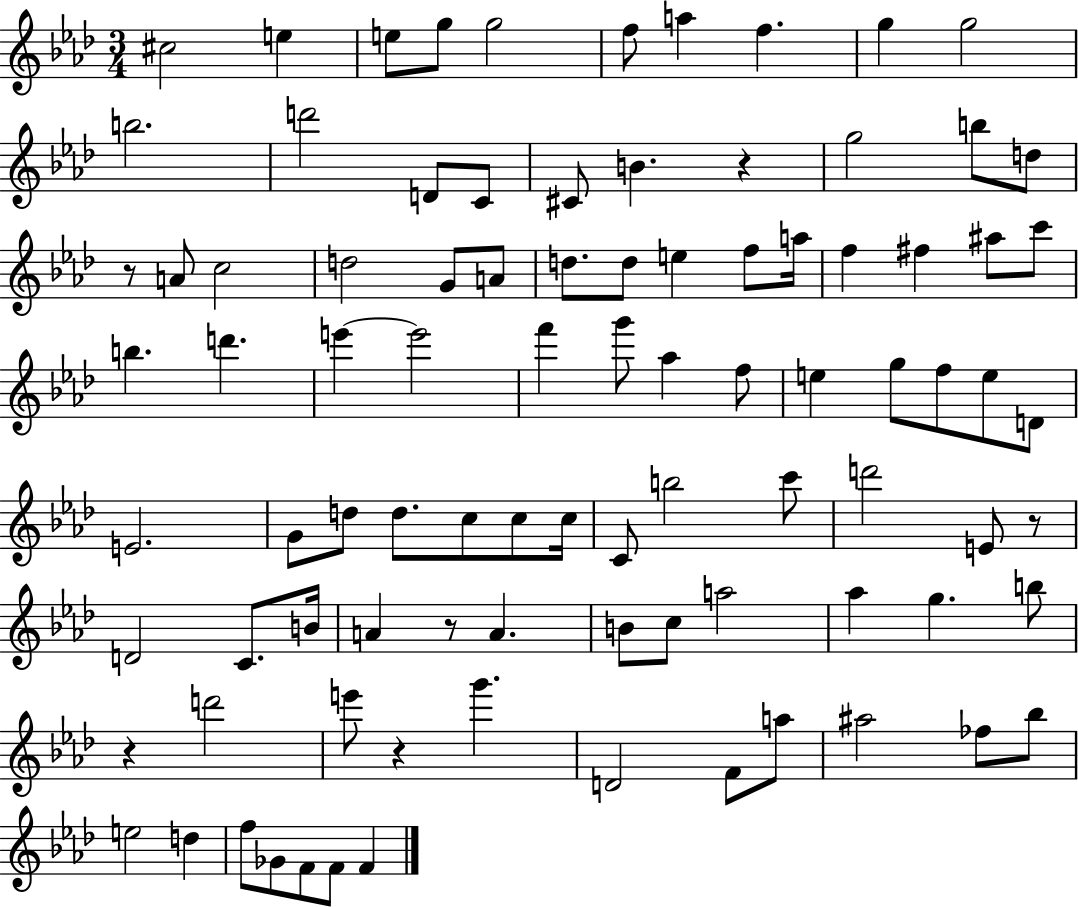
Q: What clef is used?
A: treble